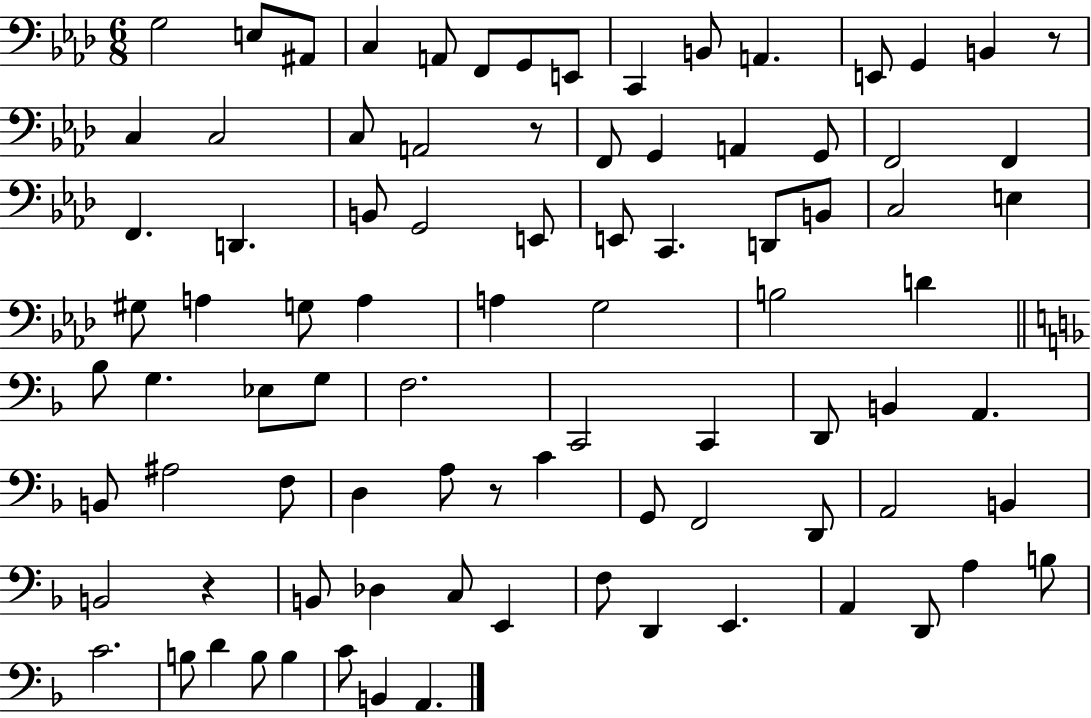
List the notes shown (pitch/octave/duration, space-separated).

G3/h E3/e A#2/e C3/q A2/e F2/e G2/e E2/e C2/q B2/e A2/q. E2/e G2/q B2/q R/e C3/q C3/h C3/e A2/h R/e F2/e G2/q A2/q G2/e F2/h F2/q F2/q. D2/q. B2/e G2/h E2/e E2/e C2/q. D2/e B2/e C3/h E3/q G#3/e A3/q G3/e A3/q A3/q G3/h B3/h D4/q Bb3/e G3/q. Eb3/e G3/e F3/h. C2/h C2/q D2/e B2/q A2/q. B2/e A#3/h F3/e D3/q A3/e R/e C4/q G2/e F2/h D2/e A2/h B2/q B2/h R/q B2/e Db3/q C3/e E2/q F3/e D2/q E2/q. A2/q D2/e A3/q B3/e C4/h. B3/e D4/q B3/e B3/q C4/e B2/q A2/q.